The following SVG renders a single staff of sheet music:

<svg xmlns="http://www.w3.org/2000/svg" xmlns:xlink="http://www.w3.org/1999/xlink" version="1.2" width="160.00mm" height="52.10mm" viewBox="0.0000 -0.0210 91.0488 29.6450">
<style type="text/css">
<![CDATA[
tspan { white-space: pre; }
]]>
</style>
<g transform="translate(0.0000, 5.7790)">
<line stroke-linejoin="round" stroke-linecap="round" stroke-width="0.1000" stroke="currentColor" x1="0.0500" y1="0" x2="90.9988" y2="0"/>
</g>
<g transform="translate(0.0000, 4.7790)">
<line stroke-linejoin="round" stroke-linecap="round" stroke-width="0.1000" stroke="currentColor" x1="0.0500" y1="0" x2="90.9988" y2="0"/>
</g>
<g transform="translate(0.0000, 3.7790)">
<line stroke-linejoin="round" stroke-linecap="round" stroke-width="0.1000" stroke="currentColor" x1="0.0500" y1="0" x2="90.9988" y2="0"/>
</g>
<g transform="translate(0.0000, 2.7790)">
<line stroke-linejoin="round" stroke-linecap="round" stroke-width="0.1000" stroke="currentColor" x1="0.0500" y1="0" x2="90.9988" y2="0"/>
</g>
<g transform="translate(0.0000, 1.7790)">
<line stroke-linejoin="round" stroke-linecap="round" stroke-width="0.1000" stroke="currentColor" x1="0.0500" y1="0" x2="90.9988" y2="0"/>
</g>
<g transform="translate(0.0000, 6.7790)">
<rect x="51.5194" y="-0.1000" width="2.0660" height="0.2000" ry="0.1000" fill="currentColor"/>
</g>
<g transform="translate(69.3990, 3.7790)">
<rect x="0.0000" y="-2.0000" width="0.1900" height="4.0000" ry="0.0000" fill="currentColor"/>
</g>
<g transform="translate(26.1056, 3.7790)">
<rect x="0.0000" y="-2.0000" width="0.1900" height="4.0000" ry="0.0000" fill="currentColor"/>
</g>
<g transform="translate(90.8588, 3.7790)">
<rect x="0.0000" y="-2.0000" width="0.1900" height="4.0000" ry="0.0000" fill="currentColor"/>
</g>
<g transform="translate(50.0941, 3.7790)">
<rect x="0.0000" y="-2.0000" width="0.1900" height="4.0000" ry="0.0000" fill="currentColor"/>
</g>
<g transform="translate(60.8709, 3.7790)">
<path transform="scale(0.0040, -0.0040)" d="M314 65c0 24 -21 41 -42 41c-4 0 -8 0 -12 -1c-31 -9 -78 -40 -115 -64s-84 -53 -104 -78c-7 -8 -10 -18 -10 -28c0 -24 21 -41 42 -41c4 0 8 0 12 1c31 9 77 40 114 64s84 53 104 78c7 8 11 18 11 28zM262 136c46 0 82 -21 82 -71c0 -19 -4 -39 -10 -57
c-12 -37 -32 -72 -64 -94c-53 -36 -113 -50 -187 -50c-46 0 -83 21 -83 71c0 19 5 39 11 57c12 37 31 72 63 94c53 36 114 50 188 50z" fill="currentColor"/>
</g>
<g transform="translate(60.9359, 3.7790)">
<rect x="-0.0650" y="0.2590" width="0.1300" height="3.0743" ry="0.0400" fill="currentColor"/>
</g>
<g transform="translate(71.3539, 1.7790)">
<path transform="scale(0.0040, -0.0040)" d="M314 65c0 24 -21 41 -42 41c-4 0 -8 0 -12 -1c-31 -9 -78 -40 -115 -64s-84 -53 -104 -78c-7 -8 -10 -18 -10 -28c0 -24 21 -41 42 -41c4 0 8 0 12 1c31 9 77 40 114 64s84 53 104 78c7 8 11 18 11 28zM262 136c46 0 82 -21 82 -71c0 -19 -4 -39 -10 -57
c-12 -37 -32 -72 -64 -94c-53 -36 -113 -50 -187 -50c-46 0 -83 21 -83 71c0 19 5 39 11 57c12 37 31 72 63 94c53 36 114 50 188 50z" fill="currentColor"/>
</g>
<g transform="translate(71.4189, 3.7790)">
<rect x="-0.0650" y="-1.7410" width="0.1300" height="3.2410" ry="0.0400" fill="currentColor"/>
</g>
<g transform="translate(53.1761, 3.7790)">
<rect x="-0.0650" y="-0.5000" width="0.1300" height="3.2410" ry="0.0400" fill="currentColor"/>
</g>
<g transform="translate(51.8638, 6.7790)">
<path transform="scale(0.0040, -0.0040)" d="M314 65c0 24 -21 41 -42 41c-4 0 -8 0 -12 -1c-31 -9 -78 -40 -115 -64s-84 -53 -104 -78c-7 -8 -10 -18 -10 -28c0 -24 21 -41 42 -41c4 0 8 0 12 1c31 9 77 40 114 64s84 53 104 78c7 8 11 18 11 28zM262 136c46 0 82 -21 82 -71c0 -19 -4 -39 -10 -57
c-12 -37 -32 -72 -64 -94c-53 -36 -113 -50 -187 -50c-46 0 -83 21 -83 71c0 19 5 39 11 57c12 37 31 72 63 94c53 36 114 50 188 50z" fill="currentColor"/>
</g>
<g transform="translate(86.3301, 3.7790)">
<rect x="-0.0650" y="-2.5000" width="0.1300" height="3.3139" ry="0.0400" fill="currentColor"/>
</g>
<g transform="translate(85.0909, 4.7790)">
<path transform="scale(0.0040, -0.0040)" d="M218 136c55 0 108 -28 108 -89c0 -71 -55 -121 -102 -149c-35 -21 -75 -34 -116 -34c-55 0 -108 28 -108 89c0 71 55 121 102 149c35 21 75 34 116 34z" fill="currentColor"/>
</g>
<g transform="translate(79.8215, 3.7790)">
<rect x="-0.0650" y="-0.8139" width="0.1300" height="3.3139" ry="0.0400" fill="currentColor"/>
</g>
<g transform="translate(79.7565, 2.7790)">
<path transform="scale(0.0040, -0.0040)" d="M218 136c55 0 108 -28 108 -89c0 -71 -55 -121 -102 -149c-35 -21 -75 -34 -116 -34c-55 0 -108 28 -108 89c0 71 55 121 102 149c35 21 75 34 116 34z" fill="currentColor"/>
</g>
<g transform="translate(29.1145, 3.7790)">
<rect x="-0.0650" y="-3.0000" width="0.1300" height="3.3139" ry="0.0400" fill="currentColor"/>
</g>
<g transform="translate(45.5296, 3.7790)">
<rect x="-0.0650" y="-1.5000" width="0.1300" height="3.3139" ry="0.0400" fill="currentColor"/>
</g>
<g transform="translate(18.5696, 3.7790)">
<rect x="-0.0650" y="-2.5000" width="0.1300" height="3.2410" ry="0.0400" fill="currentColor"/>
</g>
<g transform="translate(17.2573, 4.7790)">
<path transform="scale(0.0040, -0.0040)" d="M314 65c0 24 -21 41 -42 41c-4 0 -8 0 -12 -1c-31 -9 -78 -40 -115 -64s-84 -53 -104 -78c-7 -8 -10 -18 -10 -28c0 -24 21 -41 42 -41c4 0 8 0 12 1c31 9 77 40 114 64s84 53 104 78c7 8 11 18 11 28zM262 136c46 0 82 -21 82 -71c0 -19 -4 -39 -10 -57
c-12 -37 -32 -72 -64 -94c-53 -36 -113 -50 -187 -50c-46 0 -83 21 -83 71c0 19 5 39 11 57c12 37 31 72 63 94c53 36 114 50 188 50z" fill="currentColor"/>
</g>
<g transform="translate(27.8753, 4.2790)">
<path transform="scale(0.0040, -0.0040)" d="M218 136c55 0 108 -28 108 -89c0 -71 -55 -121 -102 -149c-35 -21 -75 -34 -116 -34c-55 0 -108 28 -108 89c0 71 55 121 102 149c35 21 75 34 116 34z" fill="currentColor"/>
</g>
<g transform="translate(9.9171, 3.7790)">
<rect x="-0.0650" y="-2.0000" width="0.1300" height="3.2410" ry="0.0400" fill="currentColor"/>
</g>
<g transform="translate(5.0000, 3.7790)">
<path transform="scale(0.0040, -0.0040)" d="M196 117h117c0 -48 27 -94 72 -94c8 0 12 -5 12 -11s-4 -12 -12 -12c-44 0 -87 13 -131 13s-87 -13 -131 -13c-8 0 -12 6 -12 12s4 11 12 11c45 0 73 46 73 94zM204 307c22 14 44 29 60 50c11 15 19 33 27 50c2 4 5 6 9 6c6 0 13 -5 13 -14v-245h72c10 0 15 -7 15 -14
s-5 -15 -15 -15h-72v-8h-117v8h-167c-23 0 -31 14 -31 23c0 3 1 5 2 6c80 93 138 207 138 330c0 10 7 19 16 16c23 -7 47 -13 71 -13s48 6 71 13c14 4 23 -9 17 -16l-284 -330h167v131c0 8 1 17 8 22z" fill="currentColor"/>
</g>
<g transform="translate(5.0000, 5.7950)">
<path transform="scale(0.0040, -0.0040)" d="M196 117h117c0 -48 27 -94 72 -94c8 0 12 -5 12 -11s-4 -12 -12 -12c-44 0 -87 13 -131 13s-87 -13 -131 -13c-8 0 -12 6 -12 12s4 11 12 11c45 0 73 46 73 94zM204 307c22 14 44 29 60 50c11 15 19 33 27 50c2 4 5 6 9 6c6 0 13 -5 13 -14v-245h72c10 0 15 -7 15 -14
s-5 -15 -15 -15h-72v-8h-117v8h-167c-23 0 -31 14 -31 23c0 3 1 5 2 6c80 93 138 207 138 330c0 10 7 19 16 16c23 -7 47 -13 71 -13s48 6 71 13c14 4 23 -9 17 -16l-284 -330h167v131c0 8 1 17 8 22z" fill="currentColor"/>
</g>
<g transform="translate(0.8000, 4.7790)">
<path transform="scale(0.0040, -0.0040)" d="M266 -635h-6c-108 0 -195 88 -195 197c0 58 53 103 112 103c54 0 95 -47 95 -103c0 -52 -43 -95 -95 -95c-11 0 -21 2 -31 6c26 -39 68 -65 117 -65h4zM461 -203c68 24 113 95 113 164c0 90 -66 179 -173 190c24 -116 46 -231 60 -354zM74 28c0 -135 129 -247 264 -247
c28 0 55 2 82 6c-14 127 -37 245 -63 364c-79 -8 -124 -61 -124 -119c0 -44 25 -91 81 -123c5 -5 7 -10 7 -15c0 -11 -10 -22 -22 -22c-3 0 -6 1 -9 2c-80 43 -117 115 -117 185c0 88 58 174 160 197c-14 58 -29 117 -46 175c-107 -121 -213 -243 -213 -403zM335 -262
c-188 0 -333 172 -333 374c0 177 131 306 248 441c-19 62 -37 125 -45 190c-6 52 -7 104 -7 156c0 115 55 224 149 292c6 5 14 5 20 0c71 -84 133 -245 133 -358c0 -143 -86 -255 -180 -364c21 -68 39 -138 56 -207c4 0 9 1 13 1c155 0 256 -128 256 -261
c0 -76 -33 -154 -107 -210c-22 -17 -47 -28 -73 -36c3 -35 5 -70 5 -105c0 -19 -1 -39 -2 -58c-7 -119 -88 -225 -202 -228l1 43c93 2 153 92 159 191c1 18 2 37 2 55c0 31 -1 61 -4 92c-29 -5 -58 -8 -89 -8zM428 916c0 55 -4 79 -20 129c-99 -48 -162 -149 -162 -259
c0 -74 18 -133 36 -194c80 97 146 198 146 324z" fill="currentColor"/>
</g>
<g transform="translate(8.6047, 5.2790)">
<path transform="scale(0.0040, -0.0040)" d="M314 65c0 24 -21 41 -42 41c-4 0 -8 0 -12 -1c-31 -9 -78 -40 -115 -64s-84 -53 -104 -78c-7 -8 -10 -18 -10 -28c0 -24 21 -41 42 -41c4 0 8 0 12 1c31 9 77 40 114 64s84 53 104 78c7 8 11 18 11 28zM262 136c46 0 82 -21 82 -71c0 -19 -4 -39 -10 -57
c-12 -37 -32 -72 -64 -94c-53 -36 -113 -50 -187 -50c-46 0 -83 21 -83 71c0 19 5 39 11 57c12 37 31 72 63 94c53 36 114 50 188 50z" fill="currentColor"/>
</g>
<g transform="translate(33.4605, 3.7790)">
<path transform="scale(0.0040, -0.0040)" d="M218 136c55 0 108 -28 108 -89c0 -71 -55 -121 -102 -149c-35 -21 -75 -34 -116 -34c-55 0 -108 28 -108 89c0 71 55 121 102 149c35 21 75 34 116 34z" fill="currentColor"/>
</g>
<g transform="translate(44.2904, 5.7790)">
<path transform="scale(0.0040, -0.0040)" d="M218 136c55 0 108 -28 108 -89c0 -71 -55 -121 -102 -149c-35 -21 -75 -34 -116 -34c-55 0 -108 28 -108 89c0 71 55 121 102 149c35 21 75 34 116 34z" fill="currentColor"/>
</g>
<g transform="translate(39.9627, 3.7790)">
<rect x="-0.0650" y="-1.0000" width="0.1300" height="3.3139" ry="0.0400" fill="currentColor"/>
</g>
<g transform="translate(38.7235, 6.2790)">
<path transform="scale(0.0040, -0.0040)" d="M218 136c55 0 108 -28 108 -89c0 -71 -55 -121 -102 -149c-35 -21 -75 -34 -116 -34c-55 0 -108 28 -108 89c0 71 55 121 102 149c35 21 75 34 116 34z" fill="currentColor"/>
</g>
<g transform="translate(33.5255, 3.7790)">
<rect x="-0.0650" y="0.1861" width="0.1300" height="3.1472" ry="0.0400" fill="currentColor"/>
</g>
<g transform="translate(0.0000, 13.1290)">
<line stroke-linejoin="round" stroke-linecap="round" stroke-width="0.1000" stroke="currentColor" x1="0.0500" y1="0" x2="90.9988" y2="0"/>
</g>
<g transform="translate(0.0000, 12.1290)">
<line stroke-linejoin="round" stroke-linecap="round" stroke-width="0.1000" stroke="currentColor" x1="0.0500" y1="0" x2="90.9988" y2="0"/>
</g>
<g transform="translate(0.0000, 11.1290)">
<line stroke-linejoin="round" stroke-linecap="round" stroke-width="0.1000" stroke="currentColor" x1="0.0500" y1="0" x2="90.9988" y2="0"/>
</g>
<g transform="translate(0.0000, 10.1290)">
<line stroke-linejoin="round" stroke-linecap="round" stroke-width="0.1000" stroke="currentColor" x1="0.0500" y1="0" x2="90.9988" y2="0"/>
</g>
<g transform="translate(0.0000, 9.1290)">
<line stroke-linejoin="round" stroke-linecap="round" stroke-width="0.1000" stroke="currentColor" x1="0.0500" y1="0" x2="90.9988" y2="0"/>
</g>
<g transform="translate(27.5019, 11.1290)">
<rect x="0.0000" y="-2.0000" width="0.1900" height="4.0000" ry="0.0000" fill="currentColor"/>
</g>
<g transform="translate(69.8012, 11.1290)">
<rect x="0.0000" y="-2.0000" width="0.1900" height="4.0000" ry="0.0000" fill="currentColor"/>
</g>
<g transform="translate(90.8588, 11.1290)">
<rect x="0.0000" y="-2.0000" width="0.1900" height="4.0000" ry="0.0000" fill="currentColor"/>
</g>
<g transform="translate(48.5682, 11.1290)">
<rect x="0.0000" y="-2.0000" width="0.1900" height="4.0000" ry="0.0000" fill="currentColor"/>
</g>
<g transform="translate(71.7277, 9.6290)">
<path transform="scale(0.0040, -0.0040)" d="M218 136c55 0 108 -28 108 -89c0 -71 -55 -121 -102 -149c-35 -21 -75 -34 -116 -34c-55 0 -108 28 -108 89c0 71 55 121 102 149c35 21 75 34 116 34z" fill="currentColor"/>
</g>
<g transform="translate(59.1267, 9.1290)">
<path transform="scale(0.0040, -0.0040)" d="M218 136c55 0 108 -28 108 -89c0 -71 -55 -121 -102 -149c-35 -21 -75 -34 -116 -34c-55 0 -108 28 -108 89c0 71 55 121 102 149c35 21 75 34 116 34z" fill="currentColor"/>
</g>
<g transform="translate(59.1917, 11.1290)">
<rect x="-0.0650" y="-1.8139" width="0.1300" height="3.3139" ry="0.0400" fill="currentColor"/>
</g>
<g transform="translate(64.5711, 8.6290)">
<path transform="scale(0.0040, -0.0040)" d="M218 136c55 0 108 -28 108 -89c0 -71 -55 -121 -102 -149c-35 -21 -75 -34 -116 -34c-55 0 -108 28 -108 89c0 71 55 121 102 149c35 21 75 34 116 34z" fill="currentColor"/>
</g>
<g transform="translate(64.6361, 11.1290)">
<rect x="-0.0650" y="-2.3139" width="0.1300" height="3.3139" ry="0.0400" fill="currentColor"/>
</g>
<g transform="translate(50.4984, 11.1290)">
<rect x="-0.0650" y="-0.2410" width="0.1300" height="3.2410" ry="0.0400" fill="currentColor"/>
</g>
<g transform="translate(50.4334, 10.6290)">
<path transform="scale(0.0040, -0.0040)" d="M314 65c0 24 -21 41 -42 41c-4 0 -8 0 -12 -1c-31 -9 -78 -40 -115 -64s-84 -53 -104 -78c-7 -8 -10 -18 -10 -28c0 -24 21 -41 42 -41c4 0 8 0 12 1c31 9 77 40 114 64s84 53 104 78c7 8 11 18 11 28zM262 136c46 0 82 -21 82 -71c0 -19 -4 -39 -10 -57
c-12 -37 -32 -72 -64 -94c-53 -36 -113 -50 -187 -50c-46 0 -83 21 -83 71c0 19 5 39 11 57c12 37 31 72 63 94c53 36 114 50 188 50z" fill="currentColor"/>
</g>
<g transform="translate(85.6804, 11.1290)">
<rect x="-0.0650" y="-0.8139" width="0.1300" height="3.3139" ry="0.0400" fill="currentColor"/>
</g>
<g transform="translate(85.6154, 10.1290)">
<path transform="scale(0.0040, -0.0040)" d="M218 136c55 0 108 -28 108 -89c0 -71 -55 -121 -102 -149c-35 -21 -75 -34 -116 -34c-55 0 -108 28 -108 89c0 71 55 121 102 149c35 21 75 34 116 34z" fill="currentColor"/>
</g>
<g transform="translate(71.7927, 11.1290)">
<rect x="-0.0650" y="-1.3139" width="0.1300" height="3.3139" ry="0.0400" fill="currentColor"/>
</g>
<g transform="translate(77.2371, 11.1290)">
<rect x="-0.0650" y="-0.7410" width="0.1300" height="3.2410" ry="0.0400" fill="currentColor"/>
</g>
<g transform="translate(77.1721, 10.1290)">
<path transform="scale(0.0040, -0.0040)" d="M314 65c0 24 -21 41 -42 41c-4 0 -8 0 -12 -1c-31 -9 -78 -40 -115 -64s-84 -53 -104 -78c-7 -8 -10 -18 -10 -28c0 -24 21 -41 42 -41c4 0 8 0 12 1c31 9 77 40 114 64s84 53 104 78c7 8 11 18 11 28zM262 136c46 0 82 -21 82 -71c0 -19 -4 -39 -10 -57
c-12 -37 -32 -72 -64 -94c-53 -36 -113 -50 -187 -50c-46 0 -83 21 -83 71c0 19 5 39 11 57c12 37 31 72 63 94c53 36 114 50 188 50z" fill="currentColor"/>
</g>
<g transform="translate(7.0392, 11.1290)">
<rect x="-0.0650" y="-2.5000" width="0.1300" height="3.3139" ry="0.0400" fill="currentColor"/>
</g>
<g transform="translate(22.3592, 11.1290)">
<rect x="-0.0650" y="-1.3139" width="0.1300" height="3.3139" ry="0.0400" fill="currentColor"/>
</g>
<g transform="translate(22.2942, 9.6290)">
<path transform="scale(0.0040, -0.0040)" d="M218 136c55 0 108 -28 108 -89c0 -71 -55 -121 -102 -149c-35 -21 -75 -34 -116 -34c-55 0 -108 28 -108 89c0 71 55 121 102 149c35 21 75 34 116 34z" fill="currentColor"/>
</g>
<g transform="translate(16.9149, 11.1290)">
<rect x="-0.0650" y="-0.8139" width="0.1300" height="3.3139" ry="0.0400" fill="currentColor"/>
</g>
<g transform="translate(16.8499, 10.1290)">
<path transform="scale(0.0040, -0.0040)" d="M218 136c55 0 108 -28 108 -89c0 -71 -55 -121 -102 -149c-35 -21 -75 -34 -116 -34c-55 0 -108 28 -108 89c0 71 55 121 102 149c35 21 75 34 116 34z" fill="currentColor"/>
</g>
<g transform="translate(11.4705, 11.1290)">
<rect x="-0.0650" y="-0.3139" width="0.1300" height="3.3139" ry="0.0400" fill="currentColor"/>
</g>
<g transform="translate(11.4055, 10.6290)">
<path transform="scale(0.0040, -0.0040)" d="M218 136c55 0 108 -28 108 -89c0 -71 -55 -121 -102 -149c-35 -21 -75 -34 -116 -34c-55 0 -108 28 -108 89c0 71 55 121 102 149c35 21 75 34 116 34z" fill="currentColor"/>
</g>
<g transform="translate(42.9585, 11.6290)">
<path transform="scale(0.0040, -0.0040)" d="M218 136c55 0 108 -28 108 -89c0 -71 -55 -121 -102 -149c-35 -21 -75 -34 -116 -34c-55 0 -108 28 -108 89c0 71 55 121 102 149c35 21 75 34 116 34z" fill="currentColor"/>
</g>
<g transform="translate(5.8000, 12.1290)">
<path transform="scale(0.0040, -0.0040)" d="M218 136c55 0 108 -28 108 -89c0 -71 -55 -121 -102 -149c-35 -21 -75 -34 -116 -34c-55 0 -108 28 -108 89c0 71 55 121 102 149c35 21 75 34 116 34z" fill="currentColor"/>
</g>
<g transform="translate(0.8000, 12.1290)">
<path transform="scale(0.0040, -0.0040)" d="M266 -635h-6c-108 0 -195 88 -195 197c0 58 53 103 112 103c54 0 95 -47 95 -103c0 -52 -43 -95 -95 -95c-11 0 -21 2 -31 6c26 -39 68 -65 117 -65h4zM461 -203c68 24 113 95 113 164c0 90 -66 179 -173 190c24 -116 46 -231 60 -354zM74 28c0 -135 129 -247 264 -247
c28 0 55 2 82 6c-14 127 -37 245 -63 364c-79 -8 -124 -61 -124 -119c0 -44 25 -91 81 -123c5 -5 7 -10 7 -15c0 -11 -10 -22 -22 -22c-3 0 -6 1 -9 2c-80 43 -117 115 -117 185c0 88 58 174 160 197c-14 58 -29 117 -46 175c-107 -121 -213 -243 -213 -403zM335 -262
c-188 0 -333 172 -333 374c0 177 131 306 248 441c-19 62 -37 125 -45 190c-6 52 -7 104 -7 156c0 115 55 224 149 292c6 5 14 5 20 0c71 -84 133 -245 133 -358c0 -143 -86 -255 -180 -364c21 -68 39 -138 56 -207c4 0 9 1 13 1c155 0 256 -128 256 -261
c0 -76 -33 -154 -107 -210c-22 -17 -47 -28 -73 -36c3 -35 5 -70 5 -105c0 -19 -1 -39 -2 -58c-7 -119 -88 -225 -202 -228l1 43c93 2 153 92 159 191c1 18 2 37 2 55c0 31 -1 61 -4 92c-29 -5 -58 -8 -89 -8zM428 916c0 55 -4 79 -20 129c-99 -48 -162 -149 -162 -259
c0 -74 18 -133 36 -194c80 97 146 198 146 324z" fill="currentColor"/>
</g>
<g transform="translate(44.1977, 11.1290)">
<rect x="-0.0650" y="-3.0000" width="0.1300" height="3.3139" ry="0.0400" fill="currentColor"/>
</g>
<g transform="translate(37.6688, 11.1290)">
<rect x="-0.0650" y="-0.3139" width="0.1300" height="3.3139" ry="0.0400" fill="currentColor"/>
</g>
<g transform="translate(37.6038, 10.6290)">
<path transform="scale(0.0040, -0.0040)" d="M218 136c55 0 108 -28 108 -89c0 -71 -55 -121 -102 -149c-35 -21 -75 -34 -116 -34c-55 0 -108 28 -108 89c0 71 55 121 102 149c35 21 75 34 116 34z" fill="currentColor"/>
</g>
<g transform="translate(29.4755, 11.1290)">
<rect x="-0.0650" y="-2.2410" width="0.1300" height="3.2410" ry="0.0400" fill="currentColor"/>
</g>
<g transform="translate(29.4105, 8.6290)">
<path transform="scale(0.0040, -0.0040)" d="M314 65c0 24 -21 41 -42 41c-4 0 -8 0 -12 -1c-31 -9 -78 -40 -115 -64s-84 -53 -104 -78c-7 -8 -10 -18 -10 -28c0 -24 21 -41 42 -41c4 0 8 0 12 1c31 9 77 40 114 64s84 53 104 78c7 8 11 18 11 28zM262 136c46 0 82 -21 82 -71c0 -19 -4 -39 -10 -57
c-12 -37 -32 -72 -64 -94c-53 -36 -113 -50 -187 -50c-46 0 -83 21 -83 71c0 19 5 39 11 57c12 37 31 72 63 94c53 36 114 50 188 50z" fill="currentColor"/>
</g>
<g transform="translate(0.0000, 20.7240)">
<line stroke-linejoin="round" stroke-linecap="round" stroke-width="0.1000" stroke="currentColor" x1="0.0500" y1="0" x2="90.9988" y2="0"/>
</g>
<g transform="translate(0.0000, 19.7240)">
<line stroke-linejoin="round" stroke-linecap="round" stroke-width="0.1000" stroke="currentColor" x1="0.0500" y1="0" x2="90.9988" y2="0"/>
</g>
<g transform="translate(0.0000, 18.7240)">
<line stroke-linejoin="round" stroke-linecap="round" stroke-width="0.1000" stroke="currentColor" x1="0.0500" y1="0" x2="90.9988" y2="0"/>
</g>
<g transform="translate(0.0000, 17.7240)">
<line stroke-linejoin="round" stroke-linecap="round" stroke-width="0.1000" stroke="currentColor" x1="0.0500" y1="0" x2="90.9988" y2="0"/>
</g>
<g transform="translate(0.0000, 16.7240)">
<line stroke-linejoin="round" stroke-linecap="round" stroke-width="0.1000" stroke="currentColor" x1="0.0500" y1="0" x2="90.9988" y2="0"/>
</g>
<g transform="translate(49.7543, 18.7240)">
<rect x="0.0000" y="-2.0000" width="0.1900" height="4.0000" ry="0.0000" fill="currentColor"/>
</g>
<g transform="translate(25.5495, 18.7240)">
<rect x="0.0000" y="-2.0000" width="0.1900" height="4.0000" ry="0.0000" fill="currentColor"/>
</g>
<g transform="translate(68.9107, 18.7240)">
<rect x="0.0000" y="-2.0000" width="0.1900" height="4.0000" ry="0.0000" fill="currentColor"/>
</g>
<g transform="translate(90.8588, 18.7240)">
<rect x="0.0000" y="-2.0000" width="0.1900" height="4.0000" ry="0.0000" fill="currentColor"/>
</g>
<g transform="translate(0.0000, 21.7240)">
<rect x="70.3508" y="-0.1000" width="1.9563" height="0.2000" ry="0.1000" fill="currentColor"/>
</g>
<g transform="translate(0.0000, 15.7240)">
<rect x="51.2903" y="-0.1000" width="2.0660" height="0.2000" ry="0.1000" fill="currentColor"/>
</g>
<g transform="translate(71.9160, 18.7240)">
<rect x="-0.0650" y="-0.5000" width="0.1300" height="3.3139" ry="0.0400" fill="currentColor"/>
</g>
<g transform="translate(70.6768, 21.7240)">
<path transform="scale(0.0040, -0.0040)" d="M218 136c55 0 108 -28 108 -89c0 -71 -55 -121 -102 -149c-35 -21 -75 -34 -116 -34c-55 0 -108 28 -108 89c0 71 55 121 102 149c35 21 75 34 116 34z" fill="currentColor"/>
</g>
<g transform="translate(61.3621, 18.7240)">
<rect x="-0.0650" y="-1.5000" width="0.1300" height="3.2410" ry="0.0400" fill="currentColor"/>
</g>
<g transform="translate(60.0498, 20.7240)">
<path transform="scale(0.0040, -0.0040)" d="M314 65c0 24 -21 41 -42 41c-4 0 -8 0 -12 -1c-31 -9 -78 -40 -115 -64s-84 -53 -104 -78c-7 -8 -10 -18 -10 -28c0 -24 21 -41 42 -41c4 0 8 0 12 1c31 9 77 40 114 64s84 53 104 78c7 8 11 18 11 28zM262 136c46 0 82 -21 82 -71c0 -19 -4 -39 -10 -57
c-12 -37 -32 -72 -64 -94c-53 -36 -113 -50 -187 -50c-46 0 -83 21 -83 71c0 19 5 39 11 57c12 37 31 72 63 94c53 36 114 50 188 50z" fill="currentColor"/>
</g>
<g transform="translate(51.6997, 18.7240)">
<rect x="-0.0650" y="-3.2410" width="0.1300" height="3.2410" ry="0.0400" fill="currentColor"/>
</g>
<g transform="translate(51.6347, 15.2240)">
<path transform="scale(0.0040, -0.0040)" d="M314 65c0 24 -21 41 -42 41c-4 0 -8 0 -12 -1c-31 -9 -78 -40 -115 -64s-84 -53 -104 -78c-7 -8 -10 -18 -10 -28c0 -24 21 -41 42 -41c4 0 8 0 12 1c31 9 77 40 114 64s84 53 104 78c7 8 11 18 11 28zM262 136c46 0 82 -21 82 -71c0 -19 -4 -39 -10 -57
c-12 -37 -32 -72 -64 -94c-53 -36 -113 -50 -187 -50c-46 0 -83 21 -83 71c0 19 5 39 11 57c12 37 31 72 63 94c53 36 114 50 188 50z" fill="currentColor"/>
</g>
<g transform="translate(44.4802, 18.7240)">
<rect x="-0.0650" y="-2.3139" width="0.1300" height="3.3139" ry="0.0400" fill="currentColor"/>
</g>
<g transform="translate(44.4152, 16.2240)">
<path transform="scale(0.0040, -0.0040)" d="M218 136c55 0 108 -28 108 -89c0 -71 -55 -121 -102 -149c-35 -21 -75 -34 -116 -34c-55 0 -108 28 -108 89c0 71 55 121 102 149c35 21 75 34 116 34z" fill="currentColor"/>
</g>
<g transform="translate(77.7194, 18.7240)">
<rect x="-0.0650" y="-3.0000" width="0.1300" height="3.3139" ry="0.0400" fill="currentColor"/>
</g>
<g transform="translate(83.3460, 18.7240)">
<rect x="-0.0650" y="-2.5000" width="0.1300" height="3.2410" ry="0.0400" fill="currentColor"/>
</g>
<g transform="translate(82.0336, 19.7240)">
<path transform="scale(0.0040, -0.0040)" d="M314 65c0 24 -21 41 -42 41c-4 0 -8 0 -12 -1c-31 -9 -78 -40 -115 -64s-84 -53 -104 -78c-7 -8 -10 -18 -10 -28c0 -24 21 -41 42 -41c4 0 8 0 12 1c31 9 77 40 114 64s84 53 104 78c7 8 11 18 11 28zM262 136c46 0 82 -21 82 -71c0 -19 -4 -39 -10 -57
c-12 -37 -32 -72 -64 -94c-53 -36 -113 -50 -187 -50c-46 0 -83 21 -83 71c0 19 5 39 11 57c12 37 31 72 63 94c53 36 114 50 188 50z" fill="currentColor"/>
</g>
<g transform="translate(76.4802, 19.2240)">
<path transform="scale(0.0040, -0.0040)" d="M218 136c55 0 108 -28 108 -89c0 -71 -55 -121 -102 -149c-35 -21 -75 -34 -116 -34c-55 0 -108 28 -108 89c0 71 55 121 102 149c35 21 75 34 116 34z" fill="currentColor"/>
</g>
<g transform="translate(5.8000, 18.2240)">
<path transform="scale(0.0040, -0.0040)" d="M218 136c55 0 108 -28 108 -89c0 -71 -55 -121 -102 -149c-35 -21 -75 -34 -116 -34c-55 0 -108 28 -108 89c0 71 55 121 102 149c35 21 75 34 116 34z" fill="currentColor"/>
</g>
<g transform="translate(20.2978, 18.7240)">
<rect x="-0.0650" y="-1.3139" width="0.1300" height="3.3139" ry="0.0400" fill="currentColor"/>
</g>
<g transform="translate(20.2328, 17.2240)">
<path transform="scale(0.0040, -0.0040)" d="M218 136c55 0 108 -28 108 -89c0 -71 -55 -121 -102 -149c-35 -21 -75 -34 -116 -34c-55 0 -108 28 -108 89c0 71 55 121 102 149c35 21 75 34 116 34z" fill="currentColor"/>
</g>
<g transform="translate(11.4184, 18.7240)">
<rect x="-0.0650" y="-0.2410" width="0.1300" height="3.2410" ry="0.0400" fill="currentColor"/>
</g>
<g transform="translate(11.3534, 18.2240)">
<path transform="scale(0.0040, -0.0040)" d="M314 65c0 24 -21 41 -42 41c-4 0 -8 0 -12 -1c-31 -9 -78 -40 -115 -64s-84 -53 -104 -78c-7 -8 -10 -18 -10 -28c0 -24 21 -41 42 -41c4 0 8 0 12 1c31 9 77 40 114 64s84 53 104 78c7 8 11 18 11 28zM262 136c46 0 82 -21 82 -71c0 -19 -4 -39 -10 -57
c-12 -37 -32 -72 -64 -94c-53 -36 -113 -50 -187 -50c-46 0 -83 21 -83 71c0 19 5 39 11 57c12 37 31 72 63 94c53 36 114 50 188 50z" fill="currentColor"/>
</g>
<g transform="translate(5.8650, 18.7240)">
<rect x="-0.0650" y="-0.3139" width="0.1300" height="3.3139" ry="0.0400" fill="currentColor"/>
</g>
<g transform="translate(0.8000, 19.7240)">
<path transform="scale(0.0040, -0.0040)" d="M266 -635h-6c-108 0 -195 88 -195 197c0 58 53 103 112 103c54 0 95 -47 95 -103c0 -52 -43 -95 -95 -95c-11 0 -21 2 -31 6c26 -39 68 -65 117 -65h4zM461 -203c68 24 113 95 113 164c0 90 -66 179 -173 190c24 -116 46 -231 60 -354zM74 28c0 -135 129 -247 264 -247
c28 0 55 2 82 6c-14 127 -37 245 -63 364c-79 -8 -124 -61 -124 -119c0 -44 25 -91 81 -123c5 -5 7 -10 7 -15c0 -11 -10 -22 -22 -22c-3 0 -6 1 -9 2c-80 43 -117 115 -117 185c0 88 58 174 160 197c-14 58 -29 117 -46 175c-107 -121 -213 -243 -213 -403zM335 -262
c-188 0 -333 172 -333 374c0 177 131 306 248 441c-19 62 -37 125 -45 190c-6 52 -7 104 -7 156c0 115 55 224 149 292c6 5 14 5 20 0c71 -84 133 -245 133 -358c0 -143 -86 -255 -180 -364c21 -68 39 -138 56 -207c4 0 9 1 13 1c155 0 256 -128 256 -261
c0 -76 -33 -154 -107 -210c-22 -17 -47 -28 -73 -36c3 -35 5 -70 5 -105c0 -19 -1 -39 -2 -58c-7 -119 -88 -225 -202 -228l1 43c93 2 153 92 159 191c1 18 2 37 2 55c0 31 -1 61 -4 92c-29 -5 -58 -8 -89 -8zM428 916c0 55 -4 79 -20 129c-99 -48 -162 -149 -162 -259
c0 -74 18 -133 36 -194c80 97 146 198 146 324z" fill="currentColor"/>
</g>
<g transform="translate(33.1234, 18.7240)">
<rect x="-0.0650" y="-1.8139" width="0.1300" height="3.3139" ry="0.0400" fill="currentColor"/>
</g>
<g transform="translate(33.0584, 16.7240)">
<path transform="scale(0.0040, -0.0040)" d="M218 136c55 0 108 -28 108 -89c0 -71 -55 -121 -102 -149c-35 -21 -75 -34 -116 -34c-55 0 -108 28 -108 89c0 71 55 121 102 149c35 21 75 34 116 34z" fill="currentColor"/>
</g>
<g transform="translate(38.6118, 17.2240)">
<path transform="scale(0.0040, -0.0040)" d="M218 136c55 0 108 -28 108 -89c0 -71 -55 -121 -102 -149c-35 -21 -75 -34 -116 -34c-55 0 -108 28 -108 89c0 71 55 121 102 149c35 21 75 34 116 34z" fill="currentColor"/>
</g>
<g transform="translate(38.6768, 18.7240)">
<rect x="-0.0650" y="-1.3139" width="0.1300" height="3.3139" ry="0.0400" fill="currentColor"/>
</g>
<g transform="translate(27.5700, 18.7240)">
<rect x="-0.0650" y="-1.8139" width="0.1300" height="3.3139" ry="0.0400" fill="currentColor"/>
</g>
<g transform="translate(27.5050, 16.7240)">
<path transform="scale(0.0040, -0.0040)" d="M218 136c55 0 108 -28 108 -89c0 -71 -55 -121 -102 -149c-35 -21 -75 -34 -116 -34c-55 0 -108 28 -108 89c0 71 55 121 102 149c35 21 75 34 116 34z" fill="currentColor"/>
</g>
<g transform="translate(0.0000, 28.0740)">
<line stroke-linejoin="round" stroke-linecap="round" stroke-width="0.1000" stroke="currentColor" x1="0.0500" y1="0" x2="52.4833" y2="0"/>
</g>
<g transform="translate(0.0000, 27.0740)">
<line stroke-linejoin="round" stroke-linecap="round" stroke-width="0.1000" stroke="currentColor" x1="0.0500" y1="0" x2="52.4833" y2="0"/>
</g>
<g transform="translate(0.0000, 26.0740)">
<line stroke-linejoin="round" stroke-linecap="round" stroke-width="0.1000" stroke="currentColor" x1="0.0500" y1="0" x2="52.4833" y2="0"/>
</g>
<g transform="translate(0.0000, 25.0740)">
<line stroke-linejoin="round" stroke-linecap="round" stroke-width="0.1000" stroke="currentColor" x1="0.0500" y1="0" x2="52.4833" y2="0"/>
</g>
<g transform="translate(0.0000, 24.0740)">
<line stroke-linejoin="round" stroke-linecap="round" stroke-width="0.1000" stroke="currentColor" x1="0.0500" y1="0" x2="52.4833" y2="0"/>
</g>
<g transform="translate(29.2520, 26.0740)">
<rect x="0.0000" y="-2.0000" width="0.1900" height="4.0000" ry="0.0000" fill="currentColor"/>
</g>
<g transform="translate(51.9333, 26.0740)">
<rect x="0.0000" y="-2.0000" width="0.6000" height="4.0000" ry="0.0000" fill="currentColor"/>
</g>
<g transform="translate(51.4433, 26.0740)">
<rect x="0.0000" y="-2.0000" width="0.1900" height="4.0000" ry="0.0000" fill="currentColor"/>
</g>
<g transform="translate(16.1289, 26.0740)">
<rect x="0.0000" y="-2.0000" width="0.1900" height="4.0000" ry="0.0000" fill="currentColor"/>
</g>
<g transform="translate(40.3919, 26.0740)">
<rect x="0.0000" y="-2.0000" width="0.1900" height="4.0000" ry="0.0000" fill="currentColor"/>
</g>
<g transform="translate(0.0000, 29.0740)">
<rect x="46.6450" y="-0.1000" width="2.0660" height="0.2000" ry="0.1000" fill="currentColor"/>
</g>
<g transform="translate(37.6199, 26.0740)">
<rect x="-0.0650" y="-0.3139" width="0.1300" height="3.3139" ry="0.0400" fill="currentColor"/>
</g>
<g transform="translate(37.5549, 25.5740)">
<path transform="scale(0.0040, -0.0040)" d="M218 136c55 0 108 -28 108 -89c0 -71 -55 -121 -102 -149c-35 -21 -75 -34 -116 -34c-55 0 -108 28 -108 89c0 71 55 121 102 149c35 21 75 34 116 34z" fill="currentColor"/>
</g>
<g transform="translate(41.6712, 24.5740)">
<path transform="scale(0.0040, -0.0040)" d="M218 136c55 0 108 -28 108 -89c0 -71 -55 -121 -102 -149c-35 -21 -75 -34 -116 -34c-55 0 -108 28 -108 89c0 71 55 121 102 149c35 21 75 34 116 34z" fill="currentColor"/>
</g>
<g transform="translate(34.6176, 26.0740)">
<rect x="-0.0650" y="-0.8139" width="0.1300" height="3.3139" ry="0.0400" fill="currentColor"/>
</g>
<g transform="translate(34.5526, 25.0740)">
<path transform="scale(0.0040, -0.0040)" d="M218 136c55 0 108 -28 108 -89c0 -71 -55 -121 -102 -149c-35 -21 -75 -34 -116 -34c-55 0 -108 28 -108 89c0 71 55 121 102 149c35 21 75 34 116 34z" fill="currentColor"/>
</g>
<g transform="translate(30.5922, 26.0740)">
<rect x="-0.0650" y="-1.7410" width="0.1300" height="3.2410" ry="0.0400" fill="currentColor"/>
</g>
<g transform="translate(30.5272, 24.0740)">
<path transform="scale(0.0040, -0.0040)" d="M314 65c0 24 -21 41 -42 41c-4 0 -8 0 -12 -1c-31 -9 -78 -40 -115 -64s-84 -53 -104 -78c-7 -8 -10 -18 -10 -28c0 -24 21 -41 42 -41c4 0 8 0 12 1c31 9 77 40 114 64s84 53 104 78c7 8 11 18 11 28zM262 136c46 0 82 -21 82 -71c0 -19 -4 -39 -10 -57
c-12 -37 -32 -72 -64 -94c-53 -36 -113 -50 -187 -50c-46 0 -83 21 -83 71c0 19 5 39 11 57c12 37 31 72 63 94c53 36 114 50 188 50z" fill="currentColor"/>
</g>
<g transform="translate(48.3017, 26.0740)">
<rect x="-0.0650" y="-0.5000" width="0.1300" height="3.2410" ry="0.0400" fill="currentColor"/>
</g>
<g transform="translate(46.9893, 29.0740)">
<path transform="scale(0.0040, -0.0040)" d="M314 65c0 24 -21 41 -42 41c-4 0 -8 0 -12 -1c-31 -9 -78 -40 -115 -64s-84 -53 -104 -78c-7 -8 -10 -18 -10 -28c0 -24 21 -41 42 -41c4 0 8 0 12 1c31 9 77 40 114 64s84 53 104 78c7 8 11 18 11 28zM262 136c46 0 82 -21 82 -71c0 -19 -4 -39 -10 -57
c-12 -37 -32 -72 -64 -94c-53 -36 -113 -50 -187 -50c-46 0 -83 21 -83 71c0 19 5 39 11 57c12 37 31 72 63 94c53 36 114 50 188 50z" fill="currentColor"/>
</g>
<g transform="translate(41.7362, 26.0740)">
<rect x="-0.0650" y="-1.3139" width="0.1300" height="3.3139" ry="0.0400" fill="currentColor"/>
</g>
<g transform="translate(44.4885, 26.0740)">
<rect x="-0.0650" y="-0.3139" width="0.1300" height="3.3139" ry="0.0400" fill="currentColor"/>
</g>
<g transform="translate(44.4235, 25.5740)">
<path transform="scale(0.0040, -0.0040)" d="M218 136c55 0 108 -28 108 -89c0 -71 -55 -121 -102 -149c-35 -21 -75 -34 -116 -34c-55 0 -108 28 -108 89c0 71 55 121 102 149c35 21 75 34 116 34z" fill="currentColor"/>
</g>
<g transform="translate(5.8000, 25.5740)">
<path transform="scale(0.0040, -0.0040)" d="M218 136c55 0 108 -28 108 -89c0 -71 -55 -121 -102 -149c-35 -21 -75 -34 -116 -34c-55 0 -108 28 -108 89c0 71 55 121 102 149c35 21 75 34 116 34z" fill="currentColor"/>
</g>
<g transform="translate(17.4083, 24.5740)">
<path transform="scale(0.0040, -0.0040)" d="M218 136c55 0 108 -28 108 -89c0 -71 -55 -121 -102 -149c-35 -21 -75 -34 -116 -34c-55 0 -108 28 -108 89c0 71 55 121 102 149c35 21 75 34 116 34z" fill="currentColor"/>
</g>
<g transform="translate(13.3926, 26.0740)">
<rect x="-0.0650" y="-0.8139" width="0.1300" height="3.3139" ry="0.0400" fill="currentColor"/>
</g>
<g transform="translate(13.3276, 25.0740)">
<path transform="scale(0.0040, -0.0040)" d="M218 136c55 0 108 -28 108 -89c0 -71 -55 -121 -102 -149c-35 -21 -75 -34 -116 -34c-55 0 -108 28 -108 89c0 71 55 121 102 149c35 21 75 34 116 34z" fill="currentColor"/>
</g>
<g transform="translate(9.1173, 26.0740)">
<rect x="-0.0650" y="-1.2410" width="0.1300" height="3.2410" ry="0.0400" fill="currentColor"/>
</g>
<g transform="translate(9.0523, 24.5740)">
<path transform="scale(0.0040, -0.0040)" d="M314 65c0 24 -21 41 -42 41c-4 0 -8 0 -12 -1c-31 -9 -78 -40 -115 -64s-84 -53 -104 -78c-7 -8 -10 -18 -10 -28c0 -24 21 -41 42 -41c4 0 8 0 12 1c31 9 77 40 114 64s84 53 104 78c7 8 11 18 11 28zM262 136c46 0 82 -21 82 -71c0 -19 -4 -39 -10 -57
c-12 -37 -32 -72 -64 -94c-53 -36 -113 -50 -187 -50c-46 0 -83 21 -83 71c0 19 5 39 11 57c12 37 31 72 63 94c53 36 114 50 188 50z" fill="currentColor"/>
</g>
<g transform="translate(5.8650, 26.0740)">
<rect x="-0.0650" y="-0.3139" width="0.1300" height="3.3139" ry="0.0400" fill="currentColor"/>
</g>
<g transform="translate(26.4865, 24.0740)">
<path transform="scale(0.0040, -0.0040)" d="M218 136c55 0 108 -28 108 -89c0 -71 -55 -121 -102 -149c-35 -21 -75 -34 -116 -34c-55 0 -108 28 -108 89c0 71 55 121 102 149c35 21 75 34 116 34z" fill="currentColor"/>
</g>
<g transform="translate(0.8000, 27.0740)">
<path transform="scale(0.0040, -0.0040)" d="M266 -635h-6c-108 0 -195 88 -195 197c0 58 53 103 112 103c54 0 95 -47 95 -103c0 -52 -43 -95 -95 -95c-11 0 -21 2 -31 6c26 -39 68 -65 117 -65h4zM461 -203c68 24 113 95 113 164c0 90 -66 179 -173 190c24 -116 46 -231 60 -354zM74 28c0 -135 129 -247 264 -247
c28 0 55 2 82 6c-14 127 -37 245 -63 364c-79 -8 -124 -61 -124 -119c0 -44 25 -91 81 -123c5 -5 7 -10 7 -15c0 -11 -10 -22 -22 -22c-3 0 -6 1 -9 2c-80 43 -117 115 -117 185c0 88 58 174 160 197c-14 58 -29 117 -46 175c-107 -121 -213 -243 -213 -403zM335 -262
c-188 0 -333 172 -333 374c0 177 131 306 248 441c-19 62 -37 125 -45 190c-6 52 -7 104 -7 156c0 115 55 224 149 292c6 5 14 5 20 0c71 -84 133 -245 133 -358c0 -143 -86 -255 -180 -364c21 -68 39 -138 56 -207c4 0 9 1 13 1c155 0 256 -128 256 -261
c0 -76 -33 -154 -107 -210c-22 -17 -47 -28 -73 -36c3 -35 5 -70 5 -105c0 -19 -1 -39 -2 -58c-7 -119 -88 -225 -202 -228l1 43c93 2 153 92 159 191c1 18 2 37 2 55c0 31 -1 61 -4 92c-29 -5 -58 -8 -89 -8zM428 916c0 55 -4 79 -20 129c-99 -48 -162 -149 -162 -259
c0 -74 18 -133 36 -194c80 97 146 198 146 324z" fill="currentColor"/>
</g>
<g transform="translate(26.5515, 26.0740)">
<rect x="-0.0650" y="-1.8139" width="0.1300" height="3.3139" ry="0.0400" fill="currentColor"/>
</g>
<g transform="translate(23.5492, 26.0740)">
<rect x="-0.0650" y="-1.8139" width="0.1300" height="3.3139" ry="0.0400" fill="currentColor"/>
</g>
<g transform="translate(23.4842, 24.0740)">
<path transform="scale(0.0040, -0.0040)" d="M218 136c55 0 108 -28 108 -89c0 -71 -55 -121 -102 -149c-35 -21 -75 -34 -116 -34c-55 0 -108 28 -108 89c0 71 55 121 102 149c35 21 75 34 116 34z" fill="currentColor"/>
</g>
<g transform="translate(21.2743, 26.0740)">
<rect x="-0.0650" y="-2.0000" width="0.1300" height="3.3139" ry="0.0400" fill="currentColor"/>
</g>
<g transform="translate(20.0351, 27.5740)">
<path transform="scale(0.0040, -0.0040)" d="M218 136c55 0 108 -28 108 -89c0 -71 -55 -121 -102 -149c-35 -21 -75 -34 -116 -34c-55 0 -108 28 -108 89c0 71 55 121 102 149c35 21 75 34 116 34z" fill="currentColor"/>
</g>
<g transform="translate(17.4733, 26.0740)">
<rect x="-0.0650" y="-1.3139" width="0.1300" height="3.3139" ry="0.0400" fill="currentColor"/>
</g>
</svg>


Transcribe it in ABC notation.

X:1
T:
M:4/4
L:1/8
K:C
F4 G4 | A2 B2 D2 E2 | C4 B4 | f4 d2 G2 |
G2 c2 d2 e2 | g4 c2 A2 | c4 f2 g2 | e2 d4 d2 |
c2 c4 e2 | f2 f2 e2 g2 | b4 E4 | C2 A2 G4 |
c2 e4 d2 | e2 F2 f2 f2 | f4 d2 c2 | e2 c2 C4 |]